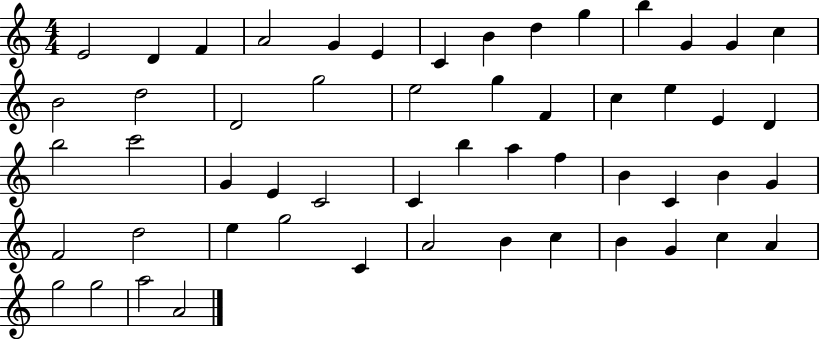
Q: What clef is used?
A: treble